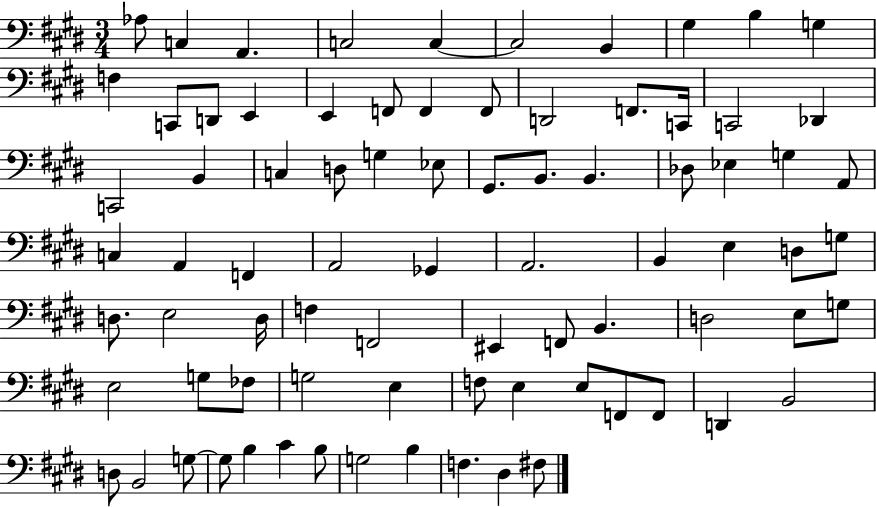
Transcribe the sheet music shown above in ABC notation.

X:1
T:
M:3/4
L:1/8
K:E clef=bass
_A, =C,2 =A,,3 | =C,4 =C,2- | =C,4 B,,2 | G,2 B,2 =G,2 |
=F,2 =C,, =D,, E,,2 | E,,2 =F,, =F,,2 =F,, | =D,,4 =F,,3/2 =C,,/2 | =C,,4 _D,,2 |
=C,,4 B,,2 | =C,2 =D, =G,2 _E, | G,,3/2 B,,3/2 B,,3 | _D, _E,2 =G,2 A,, |
=C,2 A,,2 =F,,2 | A,,4 _G,,2 | A,,6 | B,,2 E,2 =D, =G, |
=D,3/2 E,4 =D,/2 | =F,2 =F,,4 | ^E,,2 =F,, B,,3 | =D,4 E, =G, |
E,4 =G, _F, | =G,4 E,2 | =F, E,2 E, =F,, =F,, | =D,,2 B,,4 |
=D, B,,4 =G,- | =G, B,2 C2 B, | =G,4 B,2 | =F,3 D,2 ^F, |]